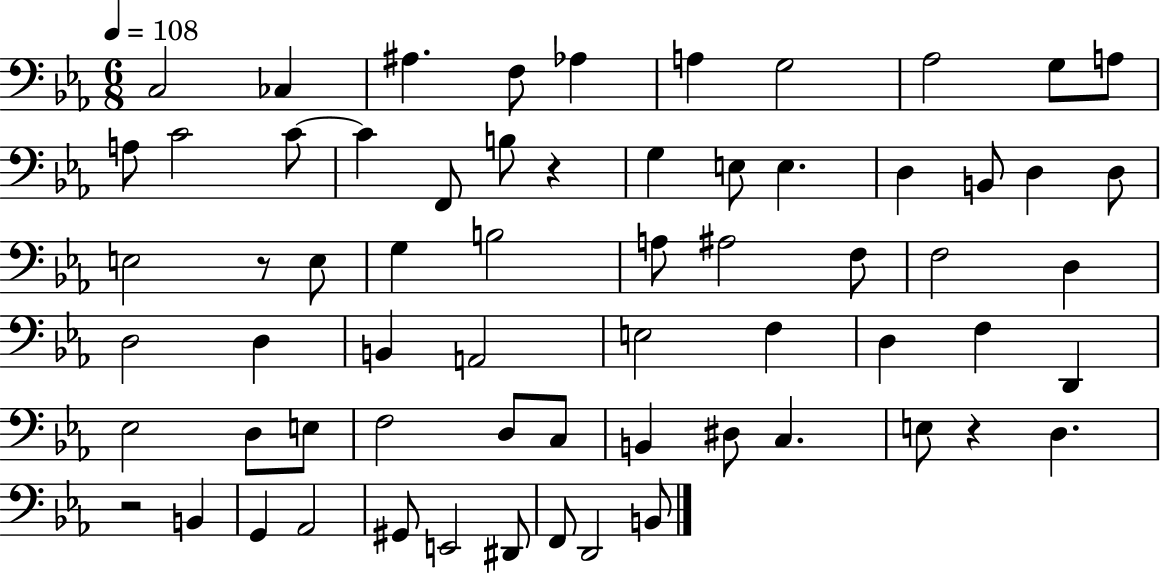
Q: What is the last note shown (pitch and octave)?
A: B2